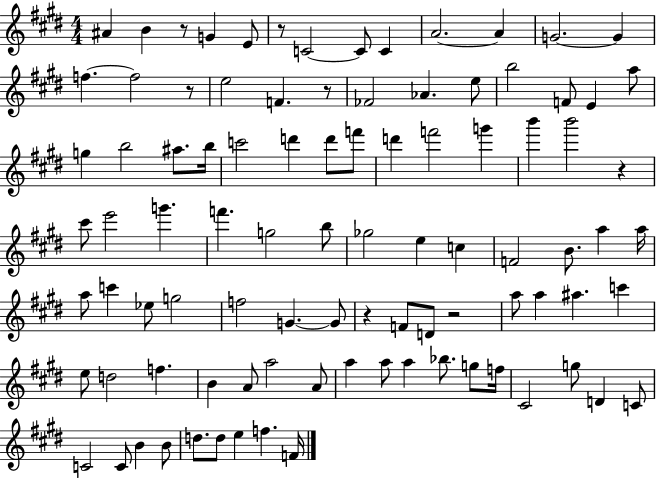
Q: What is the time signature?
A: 4/4